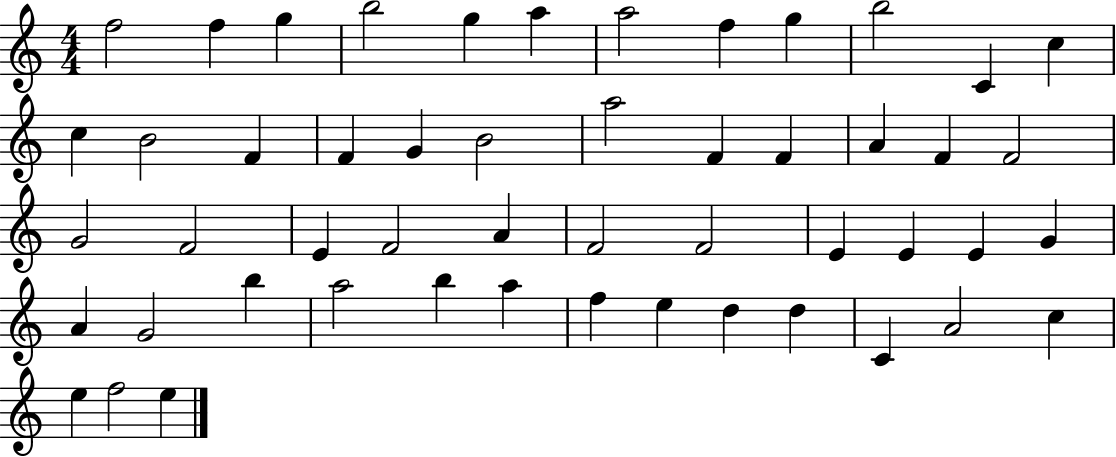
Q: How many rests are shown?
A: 0